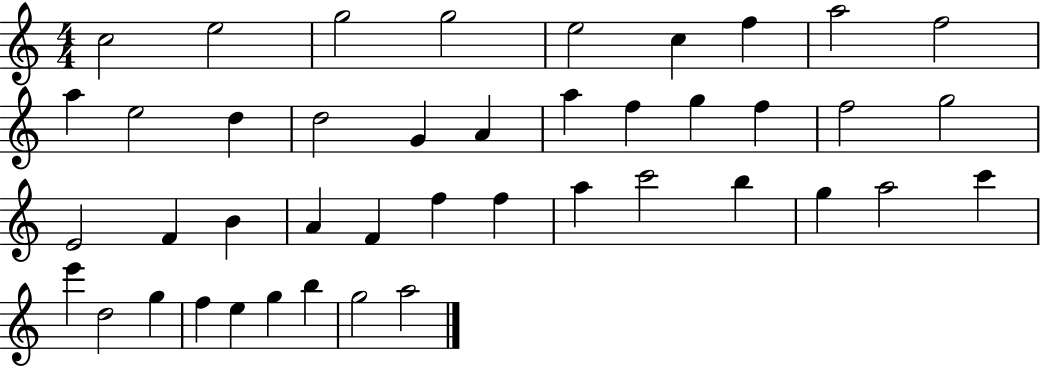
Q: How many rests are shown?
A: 0